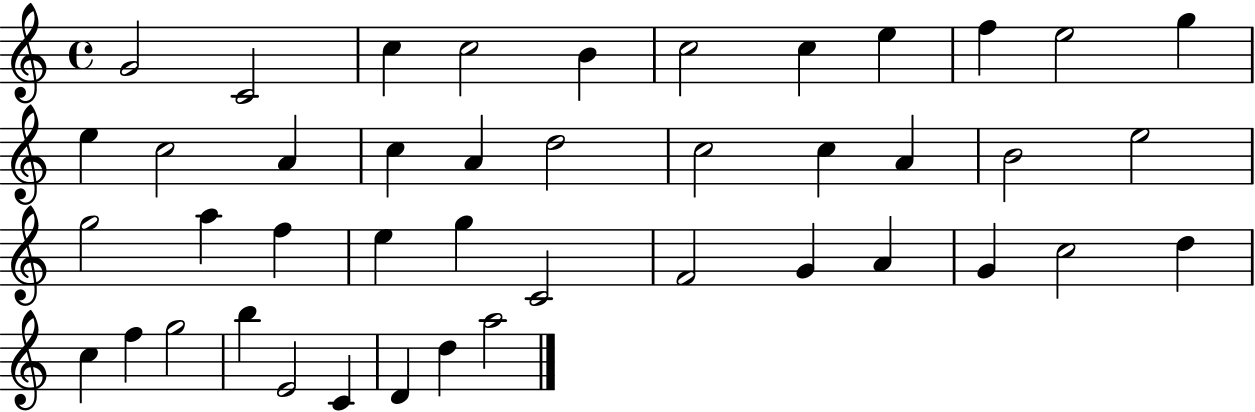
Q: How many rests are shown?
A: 0